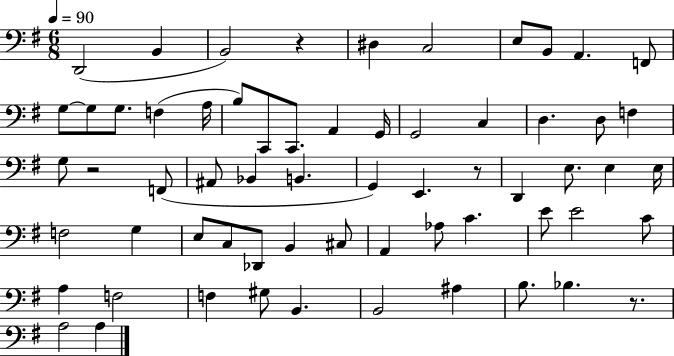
{
  \clef bass
  \numericTimeSignature
  \time 6/8
  \key g \major
  \tempo 4 = 90
  d,2( b,4 | b,2) r4 | dis4 c2 | e8 b,8 a,4. f,8 | \break g8~ g8 g8. f4( a16 | b8) c,8 c,8. a,4 g,16 | g,2 c4 | d4. d8 f4 | \break g8 r2 f,8( | ais,8 bes,4 b,4. | g,4) e,4. r8 | d,4 e8. e4 e16 | \break f2 g4 | e8 c8 des,8 b,4 cis8 | a,4 aes8 c'4. | e'8 e'2 c'8 | \break a4 f2 | f4 gis8 b,4. | b,2 ais4 | b8. bes4. r8. | \break a2 a4 | \bar "|."
}